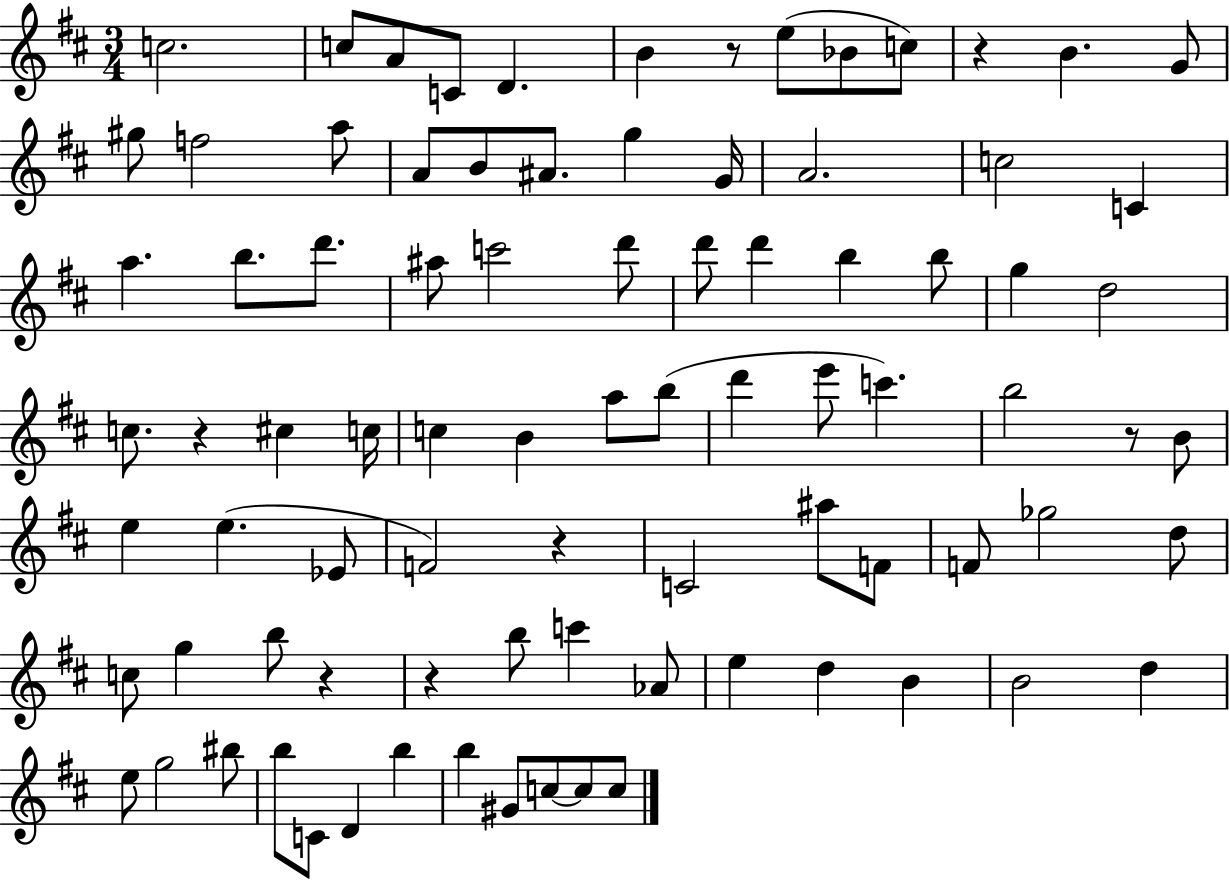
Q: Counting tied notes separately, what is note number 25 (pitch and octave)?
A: D6